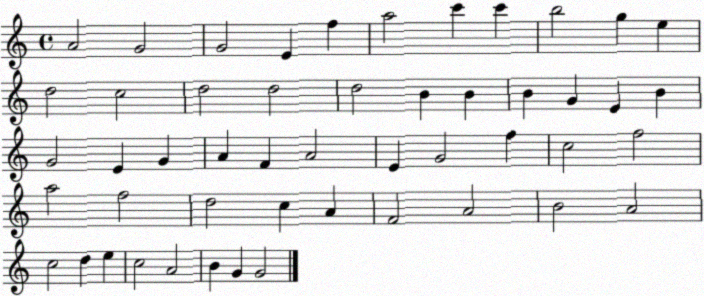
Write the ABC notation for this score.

X:1
T:
M:C
L:1/8
K:C
A4 G4 | G4 E2 f2 | a4 c'2 c'2 | b4 g2 e2 |
d4 c4 | d4 d4 | d4 B2 B2 | B2 G2 E2 B2 |
G4 E2 G2 | A2 F2 A4 | E2 G4 f2 | c4 f4 |
a4 f4 | d4 c2 A2 | F4 A4 | B4 A4 |
c4 d2 e2 | c4 A4 | B2 G2 G4 |]